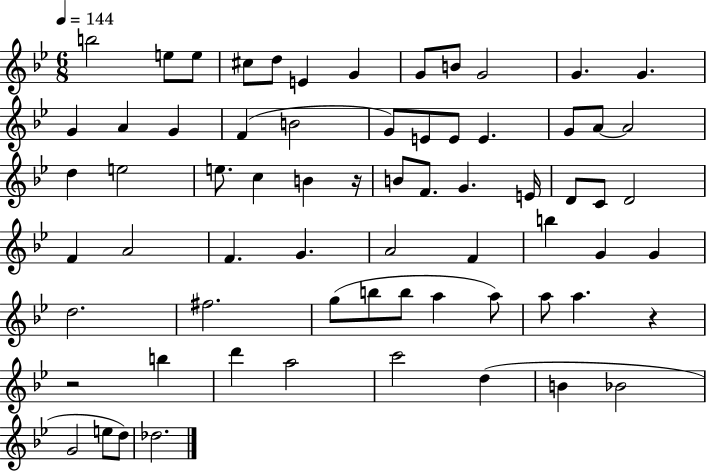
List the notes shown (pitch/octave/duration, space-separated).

B5/h E5/e E5/e C#5/e D5/e E4/q G4/q G4/e B4/e G4/h G4/q. G4/q. G4/q A4/q G4/q F4/q B4/h G4/e E4/e E4/e E4/q. G4/e A4/e A4/h D5/q E5/h E5/e. C5/q B4/q R/s B4/e F4/e. G4/q. E4/s D4/e C4/e D4/h F4/q A4/h F4/q. G4/q. A4/h F4/q B5/q G4/q G4/q D5/h. F#5/h. G5/e B5/e B5/e A5/q A5/e A5/e A5/q. R/q R/h B5/q D6/q A5/h C6/h D5/q B4/q Bb4/h G4/h E5/e D5/e Db5/h.